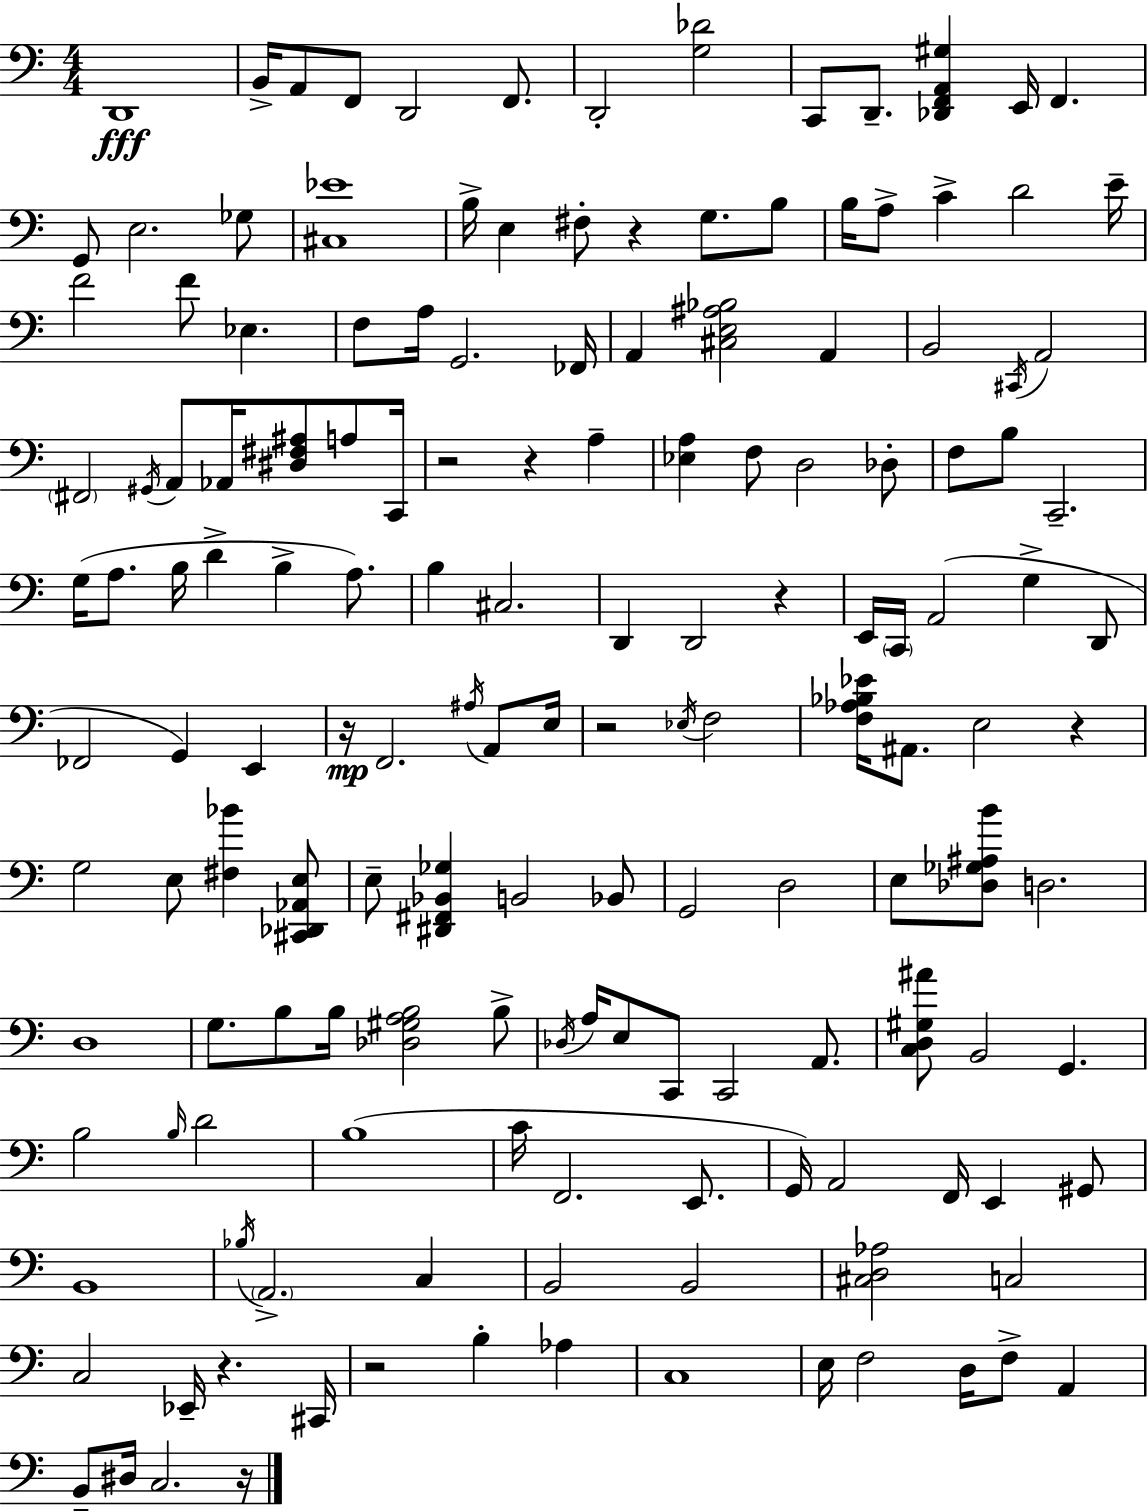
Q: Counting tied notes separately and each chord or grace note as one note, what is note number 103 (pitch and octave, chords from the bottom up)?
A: A3